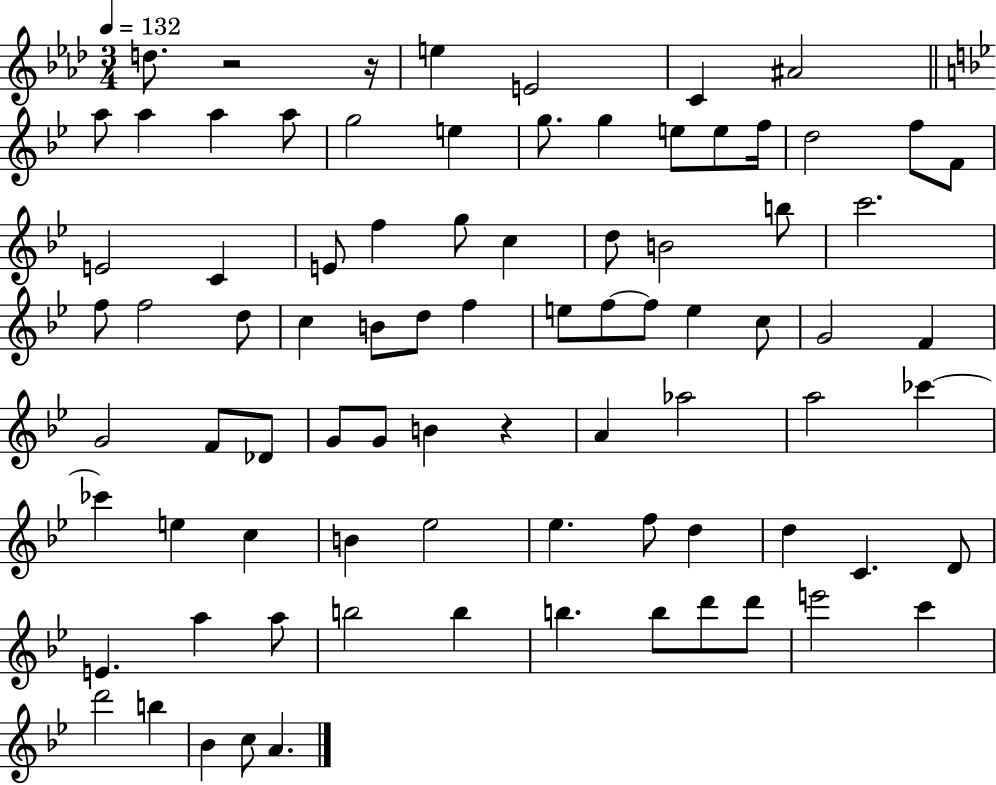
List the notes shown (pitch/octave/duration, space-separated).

D5/e. R/h R/s E5/q E4/h C4/q A#4/h A5/e A5/q A5/q A5/e G5/h E5/q G5/e. G5/q E5/e E5/e F5/s D5/h F5/e F4/e E4/h C4/q E4/e F5/q G5/e C5/q D5/e B4/h B5/e C6/h. F5/e F5/h D5/e C5/q B4/e D5/e F5/q E5/e F5/e F5/e E5/q C5/e G4/h F4/q G4/h F4/e Db4/e G4/e G4/e B4/q R/q A4/q Ab5/h A5/h Cb6/q Cb6/q E5/q C5/q B4/q Eb5/h Eb5/q. F5/e D5/q D5/q C4/q. D4/e E4/q. A5/q A5/e B5/h B5/q B5/q. B5/e D6/e D6/e E6/h C6/q D6/h B5/q Bb4/q C5/e A4/q.